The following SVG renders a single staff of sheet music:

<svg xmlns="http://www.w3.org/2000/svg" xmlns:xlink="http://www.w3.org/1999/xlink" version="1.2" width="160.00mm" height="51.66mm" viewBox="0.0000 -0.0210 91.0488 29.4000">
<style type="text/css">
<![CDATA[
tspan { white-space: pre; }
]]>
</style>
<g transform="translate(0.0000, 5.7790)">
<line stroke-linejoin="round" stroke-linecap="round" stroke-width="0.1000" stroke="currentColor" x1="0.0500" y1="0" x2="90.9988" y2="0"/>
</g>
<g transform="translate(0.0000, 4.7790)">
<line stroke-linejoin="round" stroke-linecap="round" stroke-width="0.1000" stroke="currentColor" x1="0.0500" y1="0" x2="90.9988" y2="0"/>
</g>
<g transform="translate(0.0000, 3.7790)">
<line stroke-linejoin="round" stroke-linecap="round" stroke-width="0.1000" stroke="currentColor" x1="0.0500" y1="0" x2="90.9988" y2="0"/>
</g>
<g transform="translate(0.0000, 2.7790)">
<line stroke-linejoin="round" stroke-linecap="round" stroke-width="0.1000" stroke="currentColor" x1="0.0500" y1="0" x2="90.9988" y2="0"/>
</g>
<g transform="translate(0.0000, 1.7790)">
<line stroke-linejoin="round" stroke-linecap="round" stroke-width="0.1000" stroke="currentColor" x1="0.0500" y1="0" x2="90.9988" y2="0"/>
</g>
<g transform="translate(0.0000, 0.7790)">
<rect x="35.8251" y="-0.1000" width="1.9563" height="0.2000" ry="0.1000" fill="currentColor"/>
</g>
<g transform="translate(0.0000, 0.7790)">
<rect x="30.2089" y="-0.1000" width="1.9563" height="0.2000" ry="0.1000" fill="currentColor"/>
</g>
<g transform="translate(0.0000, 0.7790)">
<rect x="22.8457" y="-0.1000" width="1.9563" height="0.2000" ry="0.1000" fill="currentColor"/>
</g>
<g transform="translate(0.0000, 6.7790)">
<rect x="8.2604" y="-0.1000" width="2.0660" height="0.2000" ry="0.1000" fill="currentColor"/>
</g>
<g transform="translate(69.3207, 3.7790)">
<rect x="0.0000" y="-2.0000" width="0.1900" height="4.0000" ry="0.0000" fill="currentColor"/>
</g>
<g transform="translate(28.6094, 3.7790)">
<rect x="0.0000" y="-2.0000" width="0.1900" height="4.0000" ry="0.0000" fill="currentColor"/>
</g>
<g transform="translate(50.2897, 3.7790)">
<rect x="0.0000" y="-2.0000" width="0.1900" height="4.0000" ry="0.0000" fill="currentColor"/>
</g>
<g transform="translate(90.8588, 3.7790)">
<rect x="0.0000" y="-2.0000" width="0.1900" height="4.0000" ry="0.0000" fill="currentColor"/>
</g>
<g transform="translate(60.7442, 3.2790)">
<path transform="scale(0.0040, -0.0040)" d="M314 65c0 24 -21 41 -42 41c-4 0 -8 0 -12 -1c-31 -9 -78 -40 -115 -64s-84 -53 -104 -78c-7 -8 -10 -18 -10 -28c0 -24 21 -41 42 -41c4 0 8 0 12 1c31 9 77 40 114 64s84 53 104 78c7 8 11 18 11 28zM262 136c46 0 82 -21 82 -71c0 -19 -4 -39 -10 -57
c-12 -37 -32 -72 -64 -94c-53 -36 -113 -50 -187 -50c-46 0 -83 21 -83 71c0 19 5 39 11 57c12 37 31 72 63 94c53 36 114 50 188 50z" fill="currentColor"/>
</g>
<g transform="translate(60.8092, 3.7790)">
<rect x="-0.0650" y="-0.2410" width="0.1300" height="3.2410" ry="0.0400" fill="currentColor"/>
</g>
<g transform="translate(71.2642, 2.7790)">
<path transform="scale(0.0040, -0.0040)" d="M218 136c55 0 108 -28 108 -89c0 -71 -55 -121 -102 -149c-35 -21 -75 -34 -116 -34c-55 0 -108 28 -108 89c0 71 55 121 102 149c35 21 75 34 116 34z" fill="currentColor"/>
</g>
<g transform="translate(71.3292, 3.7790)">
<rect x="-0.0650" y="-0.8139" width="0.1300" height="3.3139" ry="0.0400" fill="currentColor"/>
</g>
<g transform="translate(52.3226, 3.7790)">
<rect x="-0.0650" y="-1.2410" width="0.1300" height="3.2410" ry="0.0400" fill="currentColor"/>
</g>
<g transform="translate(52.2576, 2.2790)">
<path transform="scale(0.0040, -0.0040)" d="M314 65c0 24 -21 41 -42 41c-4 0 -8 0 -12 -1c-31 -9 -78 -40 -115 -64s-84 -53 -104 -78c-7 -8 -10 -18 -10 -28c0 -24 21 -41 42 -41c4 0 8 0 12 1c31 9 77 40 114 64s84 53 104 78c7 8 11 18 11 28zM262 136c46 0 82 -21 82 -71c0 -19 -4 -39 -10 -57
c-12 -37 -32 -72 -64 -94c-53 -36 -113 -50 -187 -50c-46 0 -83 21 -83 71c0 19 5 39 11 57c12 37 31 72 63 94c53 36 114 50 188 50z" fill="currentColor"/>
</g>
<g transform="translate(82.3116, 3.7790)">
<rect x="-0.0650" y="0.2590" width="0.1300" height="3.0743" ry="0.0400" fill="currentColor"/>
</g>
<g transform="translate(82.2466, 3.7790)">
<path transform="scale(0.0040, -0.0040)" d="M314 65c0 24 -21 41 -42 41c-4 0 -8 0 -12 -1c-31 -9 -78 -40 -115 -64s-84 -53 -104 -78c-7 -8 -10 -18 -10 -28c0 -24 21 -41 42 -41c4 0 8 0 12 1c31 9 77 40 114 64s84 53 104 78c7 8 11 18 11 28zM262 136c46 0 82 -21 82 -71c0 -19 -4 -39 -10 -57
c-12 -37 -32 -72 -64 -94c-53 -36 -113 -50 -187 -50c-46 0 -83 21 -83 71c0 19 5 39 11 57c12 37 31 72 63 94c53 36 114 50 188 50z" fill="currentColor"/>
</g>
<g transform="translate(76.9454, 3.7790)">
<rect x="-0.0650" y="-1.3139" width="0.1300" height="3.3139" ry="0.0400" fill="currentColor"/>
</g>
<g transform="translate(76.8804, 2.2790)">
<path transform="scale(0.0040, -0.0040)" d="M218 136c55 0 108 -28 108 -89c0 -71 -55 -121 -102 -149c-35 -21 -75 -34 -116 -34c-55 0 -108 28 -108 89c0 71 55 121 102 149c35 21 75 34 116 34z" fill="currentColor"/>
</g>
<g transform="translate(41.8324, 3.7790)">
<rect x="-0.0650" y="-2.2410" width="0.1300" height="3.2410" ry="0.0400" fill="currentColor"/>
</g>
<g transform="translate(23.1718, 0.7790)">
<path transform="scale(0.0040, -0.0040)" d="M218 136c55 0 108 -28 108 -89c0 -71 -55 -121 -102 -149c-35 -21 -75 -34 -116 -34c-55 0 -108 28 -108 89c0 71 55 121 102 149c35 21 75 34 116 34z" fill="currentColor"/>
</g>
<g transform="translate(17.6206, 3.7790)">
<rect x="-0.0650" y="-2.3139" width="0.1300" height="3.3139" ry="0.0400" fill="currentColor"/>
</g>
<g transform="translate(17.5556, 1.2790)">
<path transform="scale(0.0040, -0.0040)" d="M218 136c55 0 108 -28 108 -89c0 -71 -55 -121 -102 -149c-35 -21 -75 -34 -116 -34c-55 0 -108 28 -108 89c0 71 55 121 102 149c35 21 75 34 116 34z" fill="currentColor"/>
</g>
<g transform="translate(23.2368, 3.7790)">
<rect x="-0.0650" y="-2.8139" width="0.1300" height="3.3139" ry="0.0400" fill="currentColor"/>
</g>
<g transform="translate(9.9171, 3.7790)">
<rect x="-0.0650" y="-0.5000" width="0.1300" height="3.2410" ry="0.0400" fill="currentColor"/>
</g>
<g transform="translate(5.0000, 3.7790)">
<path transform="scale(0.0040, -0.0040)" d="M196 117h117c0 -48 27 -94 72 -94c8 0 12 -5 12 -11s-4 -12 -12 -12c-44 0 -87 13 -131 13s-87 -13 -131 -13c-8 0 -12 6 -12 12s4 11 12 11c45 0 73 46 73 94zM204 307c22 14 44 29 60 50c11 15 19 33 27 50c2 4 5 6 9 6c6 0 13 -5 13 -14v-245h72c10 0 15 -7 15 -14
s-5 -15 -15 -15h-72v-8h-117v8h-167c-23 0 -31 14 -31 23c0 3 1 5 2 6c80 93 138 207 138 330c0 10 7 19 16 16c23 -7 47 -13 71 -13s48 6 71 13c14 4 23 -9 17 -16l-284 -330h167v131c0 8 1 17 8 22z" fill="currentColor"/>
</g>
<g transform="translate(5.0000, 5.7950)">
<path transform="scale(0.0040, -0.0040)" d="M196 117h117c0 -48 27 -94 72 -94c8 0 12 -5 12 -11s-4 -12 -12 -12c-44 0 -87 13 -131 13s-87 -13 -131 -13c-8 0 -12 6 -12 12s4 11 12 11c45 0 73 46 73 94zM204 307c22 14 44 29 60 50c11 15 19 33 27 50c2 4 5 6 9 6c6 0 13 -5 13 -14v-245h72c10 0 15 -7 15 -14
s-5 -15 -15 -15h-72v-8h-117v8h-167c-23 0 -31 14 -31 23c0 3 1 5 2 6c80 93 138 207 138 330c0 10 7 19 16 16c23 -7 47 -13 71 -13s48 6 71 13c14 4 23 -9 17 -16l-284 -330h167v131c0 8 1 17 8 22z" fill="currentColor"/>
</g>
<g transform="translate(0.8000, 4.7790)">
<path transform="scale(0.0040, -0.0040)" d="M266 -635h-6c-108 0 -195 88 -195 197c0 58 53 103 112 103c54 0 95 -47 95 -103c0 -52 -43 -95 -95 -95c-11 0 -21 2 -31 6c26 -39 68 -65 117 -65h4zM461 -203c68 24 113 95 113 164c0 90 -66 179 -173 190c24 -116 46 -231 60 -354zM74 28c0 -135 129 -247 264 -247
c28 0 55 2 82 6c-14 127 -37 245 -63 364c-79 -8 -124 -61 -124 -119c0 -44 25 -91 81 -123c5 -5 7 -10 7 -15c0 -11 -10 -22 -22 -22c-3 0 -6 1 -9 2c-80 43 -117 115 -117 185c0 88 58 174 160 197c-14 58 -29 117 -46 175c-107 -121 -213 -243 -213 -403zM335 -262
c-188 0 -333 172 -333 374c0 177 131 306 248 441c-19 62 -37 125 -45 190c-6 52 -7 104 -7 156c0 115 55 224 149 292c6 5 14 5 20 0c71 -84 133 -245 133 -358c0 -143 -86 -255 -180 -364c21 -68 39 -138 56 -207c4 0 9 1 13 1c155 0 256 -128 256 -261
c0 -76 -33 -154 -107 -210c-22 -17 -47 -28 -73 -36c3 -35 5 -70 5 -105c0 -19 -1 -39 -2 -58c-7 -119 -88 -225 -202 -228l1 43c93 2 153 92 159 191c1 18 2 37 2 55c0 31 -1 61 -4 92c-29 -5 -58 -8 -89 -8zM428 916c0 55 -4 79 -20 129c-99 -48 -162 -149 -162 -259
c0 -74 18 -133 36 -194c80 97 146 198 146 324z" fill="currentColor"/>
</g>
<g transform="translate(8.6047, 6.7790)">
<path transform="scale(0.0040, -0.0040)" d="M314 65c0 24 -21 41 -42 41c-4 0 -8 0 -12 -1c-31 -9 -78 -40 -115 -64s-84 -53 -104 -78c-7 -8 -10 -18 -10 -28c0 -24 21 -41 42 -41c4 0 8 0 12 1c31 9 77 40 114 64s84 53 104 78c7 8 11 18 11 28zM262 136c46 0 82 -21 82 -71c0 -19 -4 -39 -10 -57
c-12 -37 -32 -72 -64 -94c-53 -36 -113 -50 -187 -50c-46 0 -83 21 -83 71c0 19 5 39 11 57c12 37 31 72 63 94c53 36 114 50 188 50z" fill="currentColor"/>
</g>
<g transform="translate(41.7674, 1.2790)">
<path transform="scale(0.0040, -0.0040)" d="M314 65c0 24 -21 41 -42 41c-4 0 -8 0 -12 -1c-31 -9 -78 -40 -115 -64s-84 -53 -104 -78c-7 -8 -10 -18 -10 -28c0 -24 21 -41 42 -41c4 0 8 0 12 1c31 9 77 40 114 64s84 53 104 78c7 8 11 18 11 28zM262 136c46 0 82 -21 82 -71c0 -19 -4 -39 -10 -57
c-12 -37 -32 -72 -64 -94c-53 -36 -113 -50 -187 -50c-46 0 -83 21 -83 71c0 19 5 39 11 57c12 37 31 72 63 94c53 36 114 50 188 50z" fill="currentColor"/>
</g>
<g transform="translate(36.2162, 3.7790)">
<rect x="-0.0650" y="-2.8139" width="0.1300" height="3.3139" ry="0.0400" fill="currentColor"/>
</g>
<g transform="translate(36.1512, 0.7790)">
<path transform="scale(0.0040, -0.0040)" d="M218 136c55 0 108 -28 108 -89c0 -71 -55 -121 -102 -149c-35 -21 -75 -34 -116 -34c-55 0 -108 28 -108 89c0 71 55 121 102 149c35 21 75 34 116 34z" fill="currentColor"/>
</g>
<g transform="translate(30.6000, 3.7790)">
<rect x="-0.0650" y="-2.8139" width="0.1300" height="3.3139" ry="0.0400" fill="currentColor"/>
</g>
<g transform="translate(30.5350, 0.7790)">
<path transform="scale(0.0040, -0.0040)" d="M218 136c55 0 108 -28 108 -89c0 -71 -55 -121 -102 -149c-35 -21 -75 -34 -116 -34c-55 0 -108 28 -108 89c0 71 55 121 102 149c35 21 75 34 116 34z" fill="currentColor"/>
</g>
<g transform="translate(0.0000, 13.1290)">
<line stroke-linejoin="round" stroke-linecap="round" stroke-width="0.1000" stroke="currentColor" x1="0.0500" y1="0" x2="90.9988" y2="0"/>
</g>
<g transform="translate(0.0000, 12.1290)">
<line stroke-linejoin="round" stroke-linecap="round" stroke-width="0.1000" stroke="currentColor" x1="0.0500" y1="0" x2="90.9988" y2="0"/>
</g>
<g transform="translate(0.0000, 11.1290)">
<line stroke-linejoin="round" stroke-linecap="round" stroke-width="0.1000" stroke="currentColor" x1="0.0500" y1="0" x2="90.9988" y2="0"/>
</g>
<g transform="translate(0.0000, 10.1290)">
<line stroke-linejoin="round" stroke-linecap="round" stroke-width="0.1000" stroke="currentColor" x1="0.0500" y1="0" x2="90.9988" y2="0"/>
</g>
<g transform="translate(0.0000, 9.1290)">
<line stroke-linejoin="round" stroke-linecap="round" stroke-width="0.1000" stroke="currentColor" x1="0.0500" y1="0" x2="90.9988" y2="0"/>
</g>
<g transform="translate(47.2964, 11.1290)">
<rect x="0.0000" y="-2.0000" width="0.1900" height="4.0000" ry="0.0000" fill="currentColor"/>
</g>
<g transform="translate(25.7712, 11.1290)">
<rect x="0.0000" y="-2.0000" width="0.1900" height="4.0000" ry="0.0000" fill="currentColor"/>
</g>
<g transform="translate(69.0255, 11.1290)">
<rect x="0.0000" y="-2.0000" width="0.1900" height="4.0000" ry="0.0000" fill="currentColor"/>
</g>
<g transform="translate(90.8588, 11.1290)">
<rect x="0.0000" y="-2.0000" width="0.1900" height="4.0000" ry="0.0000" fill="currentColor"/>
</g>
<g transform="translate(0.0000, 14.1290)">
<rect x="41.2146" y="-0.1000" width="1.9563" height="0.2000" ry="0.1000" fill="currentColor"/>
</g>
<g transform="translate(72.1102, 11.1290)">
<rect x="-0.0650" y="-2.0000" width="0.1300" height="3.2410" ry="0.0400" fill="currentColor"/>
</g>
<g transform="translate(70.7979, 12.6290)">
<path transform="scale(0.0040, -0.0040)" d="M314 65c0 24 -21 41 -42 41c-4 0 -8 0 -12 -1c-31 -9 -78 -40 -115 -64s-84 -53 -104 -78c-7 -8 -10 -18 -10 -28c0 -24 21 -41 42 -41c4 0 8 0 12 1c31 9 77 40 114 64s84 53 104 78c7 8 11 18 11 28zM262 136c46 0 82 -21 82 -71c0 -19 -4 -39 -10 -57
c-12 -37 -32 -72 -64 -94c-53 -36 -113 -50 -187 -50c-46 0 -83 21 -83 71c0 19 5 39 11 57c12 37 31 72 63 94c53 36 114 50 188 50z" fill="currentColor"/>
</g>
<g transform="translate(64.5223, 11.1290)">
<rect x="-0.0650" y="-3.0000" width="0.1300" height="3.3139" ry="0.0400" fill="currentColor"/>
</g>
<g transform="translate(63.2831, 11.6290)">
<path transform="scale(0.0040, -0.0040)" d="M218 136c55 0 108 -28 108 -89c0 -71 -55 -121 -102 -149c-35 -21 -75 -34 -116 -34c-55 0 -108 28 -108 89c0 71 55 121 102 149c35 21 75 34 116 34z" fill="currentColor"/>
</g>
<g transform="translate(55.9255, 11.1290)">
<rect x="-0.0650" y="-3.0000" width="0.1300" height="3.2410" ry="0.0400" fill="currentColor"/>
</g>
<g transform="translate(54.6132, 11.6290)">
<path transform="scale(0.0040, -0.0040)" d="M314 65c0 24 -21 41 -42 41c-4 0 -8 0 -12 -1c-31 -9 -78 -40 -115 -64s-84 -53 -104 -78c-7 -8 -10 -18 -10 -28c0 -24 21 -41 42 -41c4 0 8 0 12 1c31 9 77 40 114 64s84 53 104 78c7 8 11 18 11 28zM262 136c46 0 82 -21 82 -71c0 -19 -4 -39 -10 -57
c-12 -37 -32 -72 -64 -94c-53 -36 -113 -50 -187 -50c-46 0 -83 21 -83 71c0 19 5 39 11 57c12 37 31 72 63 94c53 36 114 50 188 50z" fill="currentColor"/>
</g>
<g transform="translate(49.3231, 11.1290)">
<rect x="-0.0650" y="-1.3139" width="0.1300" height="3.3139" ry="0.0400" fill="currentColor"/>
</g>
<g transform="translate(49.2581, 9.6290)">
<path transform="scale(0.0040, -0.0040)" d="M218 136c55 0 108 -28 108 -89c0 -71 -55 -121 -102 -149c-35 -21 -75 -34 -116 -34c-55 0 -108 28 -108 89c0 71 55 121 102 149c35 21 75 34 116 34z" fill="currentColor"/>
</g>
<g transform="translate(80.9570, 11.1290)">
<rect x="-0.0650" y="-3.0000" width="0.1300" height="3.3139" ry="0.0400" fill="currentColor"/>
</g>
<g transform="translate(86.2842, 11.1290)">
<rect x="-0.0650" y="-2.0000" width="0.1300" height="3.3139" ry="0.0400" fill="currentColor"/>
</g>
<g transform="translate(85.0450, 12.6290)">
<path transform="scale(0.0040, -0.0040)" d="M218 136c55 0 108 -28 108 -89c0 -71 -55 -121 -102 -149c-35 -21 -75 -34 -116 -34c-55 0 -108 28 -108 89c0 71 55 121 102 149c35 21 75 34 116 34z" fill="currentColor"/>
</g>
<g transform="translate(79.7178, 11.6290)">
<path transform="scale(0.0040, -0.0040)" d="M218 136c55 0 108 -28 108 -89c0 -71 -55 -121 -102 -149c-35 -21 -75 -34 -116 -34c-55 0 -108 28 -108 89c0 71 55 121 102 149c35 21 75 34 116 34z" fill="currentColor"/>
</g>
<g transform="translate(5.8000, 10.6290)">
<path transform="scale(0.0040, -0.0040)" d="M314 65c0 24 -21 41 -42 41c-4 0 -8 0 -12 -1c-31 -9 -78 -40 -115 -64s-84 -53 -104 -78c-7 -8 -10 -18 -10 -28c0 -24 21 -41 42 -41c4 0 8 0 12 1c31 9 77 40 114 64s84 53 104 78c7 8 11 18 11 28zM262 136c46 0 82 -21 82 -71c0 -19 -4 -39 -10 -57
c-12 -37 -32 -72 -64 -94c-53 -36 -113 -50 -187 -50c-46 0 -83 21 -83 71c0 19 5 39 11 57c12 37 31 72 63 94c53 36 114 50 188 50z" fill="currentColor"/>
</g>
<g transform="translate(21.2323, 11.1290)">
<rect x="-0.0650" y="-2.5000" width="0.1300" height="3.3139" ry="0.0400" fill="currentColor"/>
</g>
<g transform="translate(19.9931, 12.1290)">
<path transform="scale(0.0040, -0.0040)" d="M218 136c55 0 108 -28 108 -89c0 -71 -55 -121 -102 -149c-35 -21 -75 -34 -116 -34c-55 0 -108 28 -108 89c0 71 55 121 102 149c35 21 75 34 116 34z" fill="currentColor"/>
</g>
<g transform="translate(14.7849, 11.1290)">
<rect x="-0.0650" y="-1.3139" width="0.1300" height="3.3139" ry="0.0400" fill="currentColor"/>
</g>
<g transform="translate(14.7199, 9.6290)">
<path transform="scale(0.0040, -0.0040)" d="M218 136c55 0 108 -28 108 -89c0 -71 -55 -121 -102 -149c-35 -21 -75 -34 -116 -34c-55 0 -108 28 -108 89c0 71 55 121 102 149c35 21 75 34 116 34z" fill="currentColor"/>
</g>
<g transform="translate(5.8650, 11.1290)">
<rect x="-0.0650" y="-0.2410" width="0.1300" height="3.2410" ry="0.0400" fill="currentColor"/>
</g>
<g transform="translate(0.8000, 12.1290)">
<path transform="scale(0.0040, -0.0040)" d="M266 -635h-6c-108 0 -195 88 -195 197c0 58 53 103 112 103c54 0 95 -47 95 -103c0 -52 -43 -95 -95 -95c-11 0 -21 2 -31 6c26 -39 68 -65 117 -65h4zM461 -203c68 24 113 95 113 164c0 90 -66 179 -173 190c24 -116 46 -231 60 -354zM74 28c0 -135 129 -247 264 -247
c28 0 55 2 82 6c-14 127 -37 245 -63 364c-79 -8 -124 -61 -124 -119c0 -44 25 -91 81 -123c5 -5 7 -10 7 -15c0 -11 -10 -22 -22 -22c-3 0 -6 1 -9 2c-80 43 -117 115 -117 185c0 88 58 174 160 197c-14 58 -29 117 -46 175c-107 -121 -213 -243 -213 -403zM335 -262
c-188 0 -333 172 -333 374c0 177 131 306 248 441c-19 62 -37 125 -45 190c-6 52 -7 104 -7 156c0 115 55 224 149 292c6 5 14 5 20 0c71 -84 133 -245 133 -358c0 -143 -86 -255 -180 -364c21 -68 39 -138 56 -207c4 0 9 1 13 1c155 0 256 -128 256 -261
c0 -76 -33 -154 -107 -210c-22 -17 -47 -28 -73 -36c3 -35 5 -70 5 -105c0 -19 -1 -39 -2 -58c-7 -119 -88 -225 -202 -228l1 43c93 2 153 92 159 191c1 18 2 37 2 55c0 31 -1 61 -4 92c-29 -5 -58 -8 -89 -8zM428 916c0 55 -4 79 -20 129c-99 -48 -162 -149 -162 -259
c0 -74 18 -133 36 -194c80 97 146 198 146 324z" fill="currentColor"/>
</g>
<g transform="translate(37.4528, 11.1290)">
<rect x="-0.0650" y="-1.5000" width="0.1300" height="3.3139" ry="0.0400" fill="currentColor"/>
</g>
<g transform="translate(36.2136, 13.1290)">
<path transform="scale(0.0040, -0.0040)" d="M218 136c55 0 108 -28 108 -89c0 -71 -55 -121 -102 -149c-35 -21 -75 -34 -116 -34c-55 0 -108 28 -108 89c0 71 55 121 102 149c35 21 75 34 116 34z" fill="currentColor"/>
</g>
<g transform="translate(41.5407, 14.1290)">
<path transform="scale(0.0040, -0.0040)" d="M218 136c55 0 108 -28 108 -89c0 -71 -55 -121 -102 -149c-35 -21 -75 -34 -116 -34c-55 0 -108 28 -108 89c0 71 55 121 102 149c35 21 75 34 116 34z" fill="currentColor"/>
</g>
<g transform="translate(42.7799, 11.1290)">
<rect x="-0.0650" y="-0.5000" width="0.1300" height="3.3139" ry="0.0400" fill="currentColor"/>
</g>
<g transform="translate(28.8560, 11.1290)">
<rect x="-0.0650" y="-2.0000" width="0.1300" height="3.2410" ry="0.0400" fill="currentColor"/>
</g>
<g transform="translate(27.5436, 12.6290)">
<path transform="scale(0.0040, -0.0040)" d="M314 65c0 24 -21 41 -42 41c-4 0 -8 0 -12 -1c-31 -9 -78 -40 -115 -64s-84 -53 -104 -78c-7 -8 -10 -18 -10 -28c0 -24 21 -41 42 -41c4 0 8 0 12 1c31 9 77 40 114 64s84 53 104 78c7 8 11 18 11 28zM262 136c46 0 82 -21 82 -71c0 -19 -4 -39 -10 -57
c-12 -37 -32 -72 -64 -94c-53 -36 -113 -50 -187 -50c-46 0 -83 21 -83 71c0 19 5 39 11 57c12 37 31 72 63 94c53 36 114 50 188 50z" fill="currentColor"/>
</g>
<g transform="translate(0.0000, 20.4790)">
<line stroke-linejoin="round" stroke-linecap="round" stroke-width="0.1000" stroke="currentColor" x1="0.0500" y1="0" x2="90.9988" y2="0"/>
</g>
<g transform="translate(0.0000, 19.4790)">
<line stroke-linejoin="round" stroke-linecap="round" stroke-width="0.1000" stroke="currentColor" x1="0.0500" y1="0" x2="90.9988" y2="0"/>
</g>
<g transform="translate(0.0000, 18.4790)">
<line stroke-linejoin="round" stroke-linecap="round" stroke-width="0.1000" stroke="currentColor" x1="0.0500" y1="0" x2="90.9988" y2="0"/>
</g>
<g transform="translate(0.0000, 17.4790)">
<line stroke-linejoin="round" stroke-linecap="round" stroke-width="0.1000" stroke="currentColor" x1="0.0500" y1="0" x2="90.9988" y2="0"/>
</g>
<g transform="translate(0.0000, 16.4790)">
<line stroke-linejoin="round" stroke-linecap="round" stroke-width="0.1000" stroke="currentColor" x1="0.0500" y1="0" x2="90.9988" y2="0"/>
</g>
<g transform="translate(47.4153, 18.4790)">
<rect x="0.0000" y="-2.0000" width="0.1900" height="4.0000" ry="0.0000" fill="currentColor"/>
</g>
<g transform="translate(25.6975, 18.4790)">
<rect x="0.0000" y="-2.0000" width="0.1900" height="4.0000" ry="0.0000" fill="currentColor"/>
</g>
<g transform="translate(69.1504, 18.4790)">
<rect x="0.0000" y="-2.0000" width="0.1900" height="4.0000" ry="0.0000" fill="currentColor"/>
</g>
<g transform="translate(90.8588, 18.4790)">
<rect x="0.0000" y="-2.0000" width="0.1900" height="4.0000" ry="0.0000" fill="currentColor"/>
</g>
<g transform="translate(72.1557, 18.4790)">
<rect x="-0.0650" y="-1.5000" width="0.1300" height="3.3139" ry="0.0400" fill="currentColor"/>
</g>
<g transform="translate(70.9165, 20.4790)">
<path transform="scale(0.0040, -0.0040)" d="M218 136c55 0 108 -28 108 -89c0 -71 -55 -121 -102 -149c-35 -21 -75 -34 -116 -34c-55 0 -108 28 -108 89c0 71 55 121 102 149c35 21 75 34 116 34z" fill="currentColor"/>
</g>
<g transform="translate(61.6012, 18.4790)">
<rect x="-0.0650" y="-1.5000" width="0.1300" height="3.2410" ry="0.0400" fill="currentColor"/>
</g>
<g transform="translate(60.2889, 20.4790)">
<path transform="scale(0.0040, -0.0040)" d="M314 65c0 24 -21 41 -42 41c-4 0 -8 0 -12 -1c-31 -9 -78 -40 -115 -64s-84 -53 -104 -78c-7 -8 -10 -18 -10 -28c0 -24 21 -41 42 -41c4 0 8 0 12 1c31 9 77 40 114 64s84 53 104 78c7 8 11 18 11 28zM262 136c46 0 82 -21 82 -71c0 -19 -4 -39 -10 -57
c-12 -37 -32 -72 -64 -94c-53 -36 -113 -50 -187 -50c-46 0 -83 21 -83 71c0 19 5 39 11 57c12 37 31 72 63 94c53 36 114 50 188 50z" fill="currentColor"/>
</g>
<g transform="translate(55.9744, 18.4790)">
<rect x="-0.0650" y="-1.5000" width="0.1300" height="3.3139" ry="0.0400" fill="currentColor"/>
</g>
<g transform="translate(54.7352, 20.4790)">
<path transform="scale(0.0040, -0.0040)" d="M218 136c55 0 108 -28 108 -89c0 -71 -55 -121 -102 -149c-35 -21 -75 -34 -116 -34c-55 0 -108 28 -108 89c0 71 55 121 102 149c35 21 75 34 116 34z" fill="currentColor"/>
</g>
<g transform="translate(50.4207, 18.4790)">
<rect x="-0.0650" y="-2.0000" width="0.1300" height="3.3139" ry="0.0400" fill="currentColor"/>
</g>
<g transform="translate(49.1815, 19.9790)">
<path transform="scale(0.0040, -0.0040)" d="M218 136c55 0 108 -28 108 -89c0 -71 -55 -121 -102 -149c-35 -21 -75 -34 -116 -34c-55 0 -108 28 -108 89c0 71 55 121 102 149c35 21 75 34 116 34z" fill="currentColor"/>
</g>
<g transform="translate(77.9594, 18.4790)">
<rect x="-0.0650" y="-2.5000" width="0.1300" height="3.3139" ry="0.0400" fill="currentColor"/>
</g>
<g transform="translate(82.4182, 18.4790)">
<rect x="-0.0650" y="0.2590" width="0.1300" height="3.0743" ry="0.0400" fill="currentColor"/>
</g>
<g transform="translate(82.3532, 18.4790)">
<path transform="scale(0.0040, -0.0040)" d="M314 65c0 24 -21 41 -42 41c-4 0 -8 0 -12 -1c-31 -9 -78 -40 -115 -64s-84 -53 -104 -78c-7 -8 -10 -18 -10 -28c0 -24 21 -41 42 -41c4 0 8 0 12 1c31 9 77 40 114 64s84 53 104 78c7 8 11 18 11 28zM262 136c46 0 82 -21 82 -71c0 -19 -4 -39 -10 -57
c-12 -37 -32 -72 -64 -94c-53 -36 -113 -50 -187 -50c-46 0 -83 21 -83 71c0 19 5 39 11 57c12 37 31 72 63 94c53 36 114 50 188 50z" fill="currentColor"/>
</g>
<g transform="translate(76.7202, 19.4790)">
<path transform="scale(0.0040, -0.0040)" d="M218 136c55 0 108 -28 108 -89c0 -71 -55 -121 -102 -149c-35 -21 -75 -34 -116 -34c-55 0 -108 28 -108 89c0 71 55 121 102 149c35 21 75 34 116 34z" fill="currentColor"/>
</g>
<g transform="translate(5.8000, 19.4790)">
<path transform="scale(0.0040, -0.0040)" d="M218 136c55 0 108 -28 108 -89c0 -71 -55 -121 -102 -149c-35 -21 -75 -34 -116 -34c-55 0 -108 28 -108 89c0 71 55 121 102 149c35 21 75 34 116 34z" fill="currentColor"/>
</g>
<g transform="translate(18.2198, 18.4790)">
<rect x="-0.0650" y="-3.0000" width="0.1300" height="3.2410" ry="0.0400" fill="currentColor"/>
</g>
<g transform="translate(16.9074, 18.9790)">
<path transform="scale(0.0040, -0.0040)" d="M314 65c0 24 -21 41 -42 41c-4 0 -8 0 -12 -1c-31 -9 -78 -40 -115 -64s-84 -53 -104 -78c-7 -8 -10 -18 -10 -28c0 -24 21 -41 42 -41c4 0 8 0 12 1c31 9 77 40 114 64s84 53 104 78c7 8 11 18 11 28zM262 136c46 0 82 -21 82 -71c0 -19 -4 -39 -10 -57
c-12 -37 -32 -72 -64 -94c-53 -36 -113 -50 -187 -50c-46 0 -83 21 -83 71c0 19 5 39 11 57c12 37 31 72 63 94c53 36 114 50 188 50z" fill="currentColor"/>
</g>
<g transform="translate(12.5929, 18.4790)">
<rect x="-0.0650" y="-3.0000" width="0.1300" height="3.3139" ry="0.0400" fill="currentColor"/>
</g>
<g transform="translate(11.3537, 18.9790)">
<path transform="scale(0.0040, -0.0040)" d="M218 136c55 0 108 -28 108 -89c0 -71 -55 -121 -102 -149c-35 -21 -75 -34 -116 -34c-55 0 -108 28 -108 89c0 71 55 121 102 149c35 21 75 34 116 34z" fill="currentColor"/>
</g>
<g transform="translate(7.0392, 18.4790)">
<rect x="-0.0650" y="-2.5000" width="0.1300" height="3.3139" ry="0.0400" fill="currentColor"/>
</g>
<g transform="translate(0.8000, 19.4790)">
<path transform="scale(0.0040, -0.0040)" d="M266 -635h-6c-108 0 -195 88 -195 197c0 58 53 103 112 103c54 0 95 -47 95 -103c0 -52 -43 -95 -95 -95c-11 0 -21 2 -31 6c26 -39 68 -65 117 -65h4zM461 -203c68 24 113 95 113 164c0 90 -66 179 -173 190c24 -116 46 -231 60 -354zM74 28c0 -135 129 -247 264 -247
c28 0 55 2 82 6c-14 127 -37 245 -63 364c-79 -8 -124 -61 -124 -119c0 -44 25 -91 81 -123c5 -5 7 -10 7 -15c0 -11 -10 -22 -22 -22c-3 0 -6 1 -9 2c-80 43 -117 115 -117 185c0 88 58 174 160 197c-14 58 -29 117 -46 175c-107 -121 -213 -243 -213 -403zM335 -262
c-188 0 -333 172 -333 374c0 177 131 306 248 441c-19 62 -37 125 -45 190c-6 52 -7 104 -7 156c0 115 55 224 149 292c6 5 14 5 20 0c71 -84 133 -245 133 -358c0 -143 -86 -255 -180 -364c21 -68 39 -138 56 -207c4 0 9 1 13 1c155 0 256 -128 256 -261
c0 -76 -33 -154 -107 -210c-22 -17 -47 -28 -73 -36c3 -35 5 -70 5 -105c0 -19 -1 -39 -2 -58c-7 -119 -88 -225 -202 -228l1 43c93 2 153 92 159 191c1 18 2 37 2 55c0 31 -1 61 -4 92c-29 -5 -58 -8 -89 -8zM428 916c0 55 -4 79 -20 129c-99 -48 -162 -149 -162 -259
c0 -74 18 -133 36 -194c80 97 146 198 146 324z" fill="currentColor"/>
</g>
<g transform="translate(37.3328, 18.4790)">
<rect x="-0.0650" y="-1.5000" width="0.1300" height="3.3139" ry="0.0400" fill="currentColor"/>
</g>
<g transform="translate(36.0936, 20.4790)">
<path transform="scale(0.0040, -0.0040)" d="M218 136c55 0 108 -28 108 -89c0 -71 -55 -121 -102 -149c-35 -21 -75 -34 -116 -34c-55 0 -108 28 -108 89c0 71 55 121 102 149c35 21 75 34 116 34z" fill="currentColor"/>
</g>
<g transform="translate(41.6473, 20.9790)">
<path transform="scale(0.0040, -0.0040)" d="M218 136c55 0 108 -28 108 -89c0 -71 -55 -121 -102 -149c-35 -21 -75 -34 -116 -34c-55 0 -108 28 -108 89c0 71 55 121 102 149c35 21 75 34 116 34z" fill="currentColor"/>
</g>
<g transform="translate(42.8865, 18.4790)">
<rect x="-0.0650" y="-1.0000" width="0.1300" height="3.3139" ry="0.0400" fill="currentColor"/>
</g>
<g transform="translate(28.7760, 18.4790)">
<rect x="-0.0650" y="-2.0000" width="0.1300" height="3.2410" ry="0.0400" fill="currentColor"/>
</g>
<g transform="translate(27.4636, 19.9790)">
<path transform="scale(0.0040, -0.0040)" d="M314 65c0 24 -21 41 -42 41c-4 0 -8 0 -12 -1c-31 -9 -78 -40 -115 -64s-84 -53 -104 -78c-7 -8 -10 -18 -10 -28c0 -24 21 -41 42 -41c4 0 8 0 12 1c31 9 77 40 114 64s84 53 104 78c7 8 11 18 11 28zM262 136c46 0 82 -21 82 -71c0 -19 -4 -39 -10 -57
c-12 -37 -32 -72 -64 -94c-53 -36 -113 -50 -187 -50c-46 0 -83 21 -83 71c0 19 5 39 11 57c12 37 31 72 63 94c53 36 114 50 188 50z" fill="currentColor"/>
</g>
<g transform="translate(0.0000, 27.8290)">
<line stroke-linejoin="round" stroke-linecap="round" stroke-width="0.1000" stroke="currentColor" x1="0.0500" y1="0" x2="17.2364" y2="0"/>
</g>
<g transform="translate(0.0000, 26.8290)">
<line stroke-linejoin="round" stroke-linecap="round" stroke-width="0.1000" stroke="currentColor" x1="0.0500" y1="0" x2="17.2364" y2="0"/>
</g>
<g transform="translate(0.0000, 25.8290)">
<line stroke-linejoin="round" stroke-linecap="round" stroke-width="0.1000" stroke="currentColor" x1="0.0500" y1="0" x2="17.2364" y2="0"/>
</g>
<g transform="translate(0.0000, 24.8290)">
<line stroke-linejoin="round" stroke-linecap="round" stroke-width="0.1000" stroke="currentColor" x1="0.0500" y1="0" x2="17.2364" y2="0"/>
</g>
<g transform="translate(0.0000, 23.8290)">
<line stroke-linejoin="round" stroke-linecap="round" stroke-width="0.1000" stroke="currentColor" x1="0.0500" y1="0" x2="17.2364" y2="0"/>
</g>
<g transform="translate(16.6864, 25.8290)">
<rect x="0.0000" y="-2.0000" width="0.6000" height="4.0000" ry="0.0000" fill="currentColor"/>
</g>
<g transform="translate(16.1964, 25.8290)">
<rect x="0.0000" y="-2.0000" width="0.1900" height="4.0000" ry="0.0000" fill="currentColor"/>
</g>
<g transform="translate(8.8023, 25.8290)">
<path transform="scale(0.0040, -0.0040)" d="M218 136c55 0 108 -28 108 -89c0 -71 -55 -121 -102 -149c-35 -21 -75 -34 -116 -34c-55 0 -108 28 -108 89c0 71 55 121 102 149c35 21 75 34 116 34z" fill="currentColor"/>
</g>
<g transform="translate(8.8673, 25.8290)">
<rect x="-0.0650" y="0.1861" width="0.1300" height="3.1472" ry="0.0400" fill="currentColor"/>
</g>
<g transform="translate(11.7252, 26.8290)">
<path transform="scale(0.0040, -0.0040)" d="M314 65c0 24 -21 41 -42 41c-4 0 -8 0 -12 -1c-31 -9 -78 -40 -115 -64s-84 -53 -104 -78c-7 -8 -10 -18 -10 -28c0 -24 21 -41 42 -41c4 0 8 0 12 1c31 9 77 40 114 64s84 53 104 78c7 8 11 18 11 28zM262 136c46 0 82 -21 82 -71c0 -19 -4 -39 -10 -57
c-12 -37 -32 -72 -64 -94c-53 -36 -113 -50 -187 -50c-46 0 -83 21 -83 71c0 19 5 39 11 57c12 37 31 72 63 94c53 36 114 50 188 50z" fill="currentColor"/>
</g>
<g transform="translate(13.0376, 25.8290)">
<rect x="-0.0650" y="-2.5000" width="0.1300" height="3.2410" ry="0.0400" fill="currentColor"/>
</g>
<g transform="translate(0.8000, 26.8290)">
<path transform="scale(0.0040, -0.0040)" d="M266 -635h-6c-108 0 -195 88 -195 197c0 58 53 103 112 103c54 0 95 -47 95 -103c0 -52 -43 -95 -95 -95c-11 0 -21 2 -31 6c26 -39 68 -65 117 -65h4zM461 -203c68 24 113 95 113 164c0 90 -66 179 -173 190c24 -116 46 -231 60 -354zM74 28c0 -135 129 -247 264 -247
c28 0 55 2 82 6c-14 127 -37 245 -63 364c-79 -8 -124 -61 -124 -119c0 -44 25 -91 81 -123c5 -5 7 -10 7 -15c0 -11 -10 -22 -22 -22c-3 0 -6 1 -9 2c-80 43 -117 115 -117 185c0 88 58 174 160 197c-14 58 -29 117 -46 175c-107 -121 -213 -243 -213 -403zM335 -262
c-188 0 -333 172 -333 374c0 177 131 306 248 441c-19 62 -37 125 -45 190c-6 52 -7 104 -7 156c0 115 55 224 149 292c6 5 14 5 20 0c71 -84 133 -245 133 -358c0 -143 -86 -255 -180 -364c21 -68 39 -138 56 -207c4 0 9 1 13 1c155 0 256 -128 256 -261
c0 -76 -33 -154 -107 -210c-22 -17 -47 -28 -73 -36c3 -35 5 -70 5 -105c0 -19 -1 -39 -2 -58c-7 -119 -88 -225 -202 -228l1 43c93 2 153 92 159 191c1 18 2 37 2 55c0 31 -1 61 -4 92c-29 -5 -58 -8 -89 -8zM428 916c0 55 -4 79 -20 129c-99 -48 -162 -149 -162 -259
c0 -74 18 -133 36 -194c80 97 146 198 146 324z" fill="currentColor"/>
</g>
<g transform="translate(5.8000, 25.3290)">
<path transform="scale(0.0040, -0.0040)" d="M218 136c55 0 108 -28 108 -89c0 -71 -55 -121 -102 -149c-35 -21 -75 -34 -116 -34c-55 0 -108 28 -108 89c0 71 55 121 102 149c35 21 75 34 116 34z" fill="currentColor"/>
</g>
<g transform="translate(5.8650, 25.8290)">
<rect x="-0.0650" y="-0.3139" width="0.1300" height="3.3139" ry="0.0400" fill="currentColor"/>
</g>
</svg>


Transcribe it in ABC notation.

X:1
T:
M:4/4
L:1/8
K:C
C4 g2 a2 | a2 a2 g4 | e4 c4 | d2 e2 B4 |
c4 e2 G2 | F4 E2 C2 | e2 A4 A2 | F4 A2 F2 |
G2 A2 A4 | F4 E2 D2 | F2 E2 E4 | E2 G2 B4 |
c2 B2 G4 |]